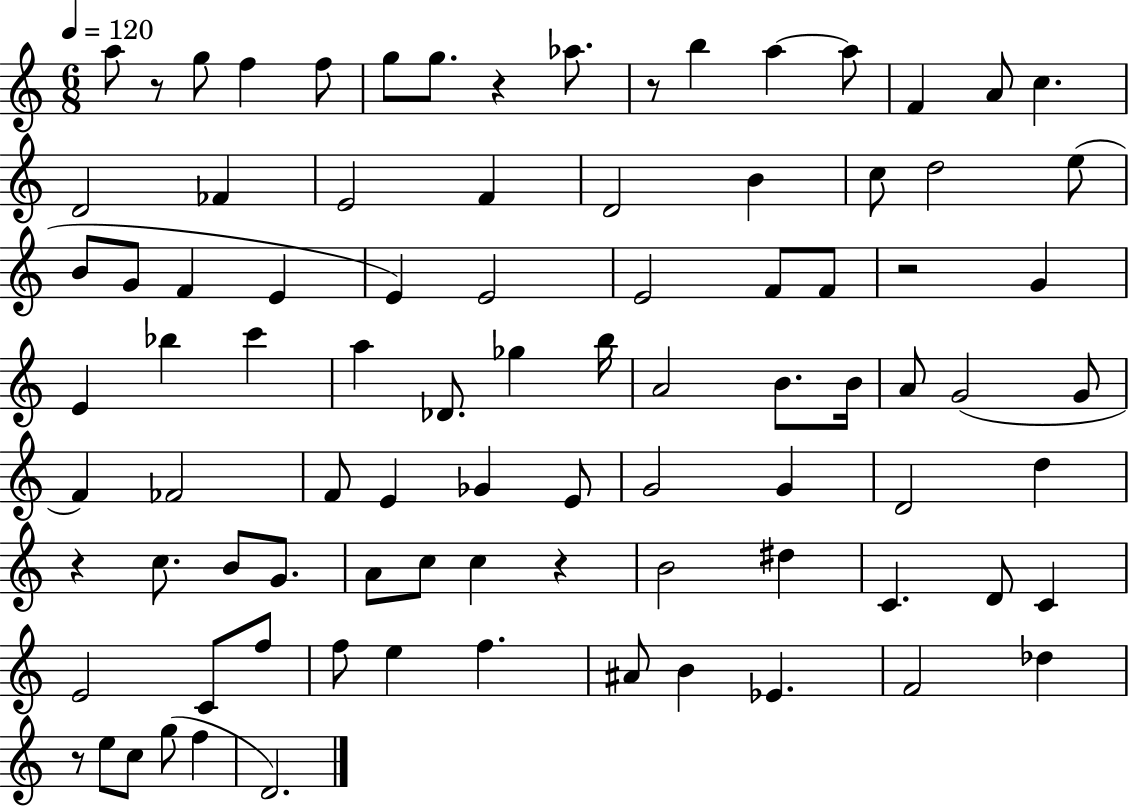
X:1
T:
M:6/8
L:1/8
Q:1/4=120
K:C
a z g f2 f | g g3/2 z2 _a3/2 | z b2 a2- a | F2 A c3 |
D4 _F2 | E4 F2 | D4 B2 | c d4 (e |
B G F2 E2 | E2) E4 | E4 F F | z4 G2 |
E2 _b2 c'2 | a2 _D3/2 _g2 b/2 | A4 B3/2 B/2 | A (G4 G |
F2) _F4 | F E2 _G2 E | G4 G2 | D4 d2 |
z2 c3/2 B G3/2 | A c c2 z2 | B4 ^d2 | C3 D C2 |
E4 C f | f e2 f3 | ^A B2 _E3 | F4 _d2 |
z e c (g f2 | D6) |]